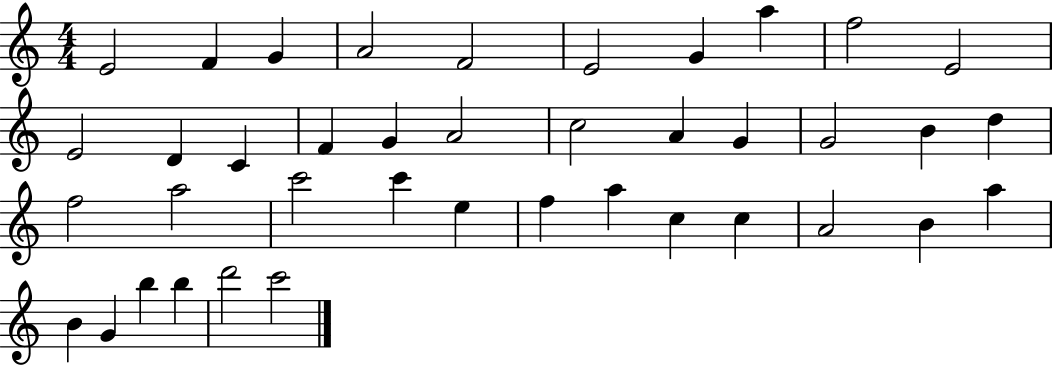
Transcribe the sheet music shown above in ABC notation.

X:1
T:
M:4/4
L:1/8
K:C
E4 F2 G2 | A4 F4 | E4 G2 a2 | f4 E4 |
E4 D2 C2 | F2 G2 A4 | c4 A2 G2 | G4 B2 d2 |
f4 a4 | c'4 c'2 e2 | f2 a2 c2 c2 | A4 B2 a2 |
B2 G2 b2 b2 | d'4 c'4 |]